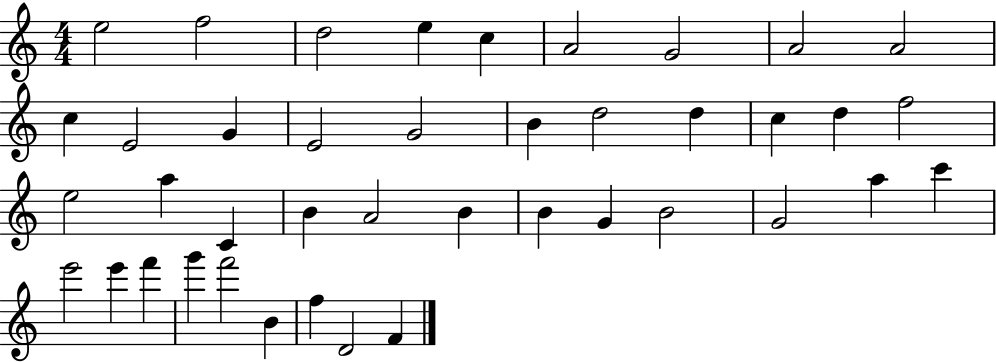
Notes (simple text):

E5/h F5/h D5/h E5/q C5/q A4/h G4/h A4/h A4/h C5/q E4/h G4/q E4/h G4/h B4/q D5/h D5/q C5/q D5/q F5/h E5/h A5/q C4/q B4/q A4/h B4/q B4/q G4/q B4/h G4/h A5/q C6/q E6/h E6/q F6/q G6/q F6/h B4/q F5/q D4/h F4/q